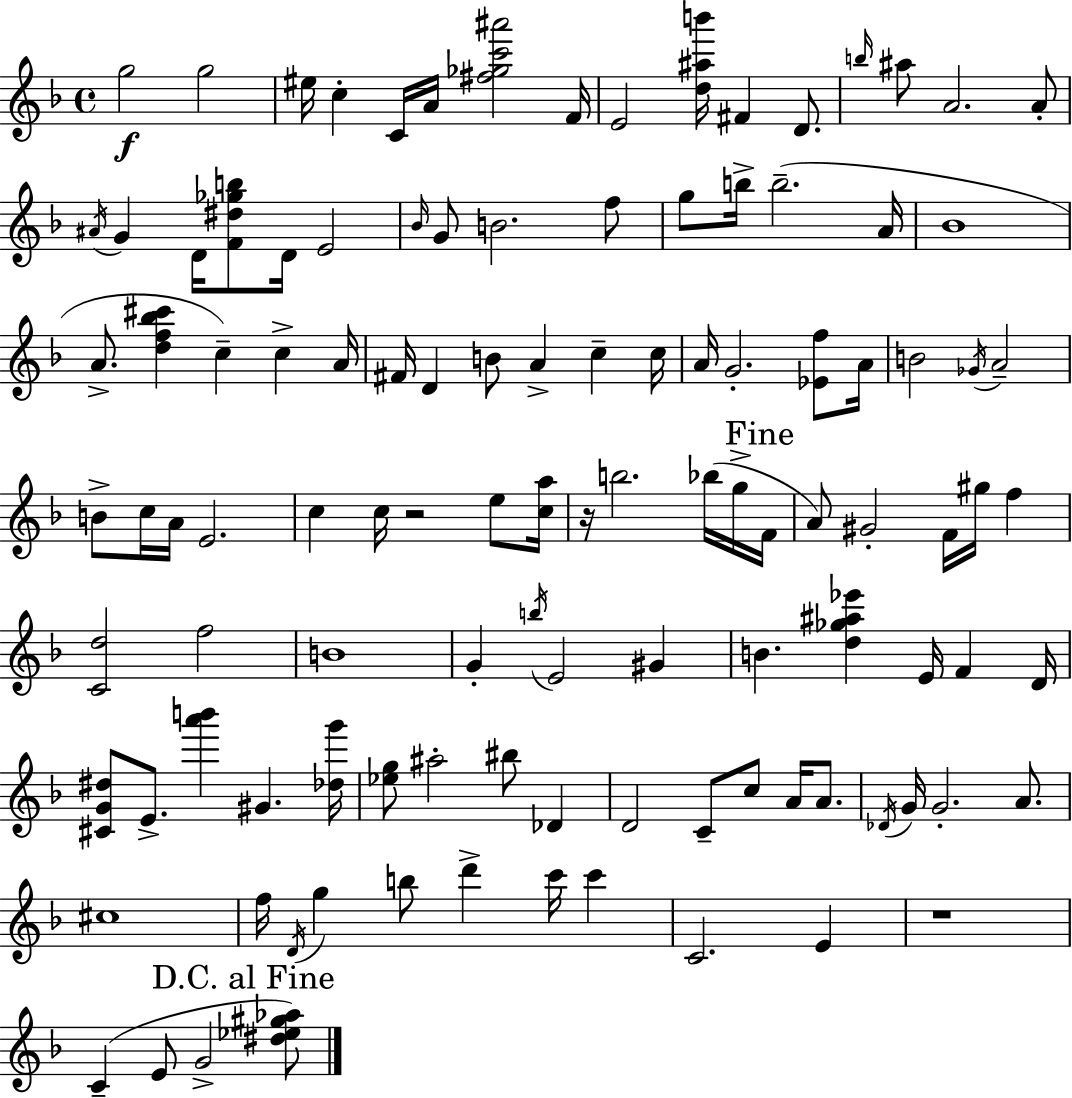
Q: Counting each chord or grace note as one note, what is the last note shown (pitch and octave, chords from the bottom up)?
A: [D#5,Eb5,G#5,Ab5]